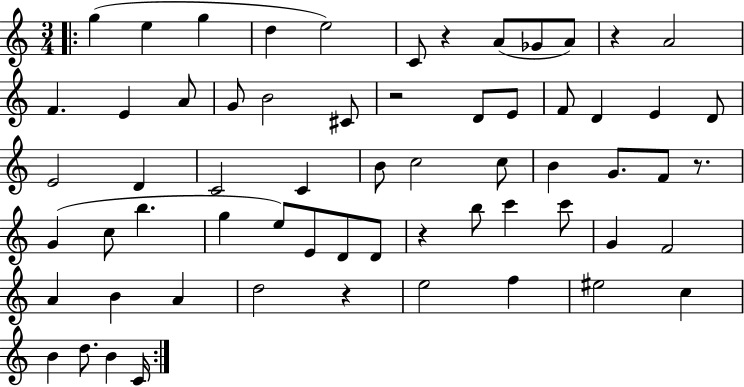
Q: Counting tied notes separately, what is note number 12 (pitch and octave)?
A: E4